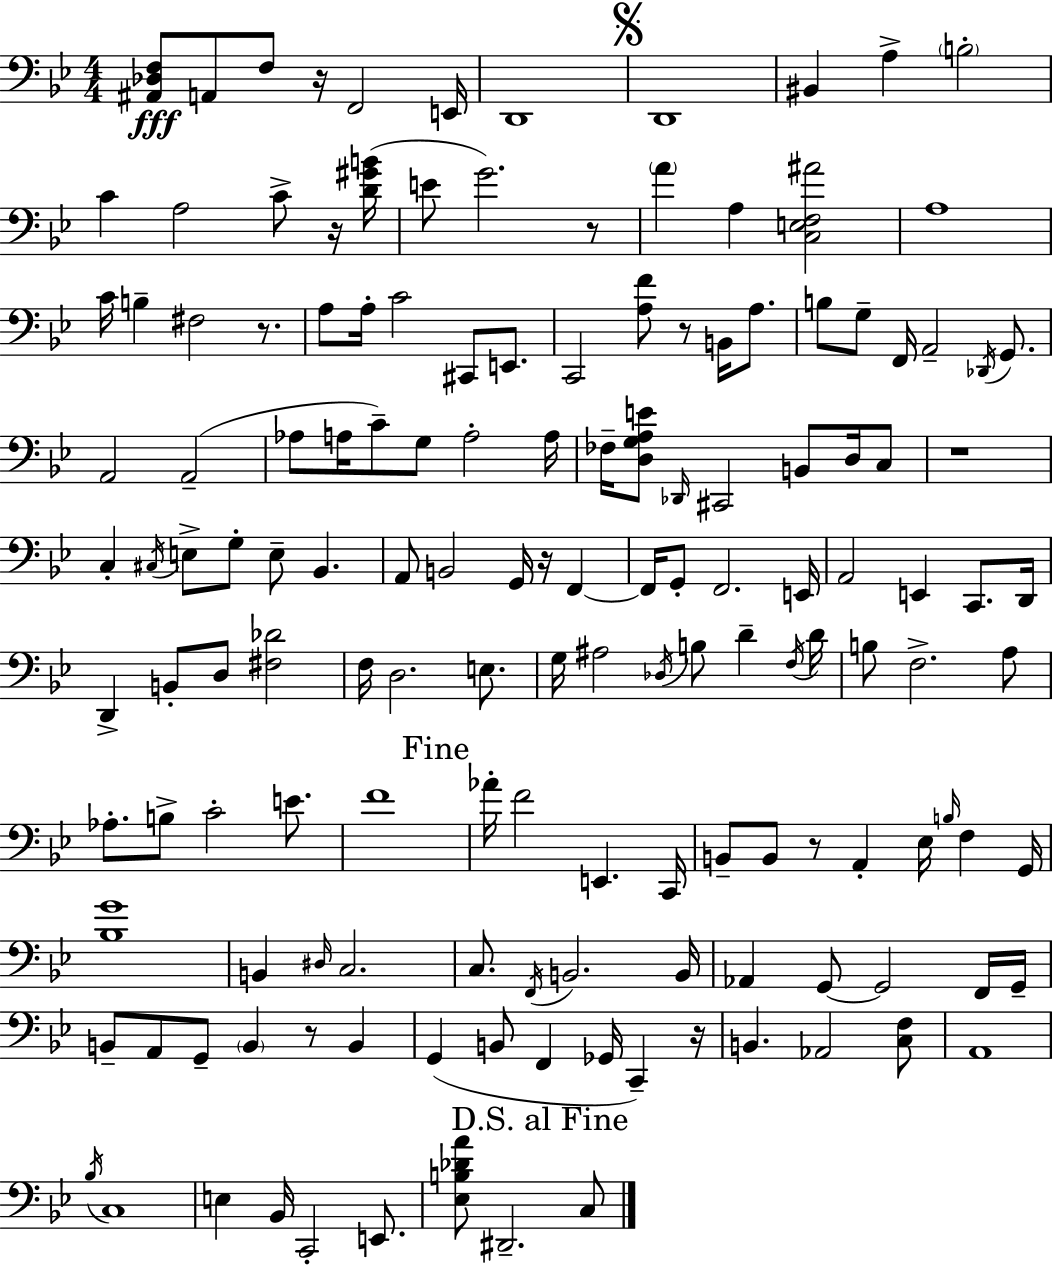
X:1
T:
M:4/4
L:1/8
K:Bb clef=bass
!fff![^A,,_D,F,] =A,, F, z/2 F,,4 =E,,/2 | D,,8 !segno!| D,,8 | ^B,,2 !accent!A,2 .=B,4 |
C2 A,4 !accent!C z/2 ([D^G=B]/2 | =E G6) z | A2 A,2 [C,=E,F,^A]4 | A,8 |
C/2 !tenuto!=B,2 ^F,4 z3/2 | A, .A,/2 C4 ^C,, =E,,3/2 | C,,4 [A,F] z =B,,/2 A,3/2 | =B, !tenuto!G, F,,/2 !tenuto!A,,4 {/_D,,/2} G,,3/2 |
A,,4 (!tenuto!A,,4 | _A, =A,/2 !tenuto!C) G, .=A,4 =A,/2 | !tenuto!_F,/2 [D,G,A,=E] {_D,,/2} ^C,,4 =B,, =D,/2 =C, | z8 |
.C,2 {/^C,/2} !accent!=E, .G, !tenuto!=E, B,,3 | A,, =B,,4 G,,/2 z/2 F,,2- | F,,/2 .G,, F,,6 =E,,/2 | A,,4 =E,,2 C,,3/2 D,,/2 |
!accent!D,,2 .=B,, D, [^F,_D]4 | F,/2 D,6 =E,3/2 | G,/2 ^A,4 {/_D,/2} =B, !tenuto!=D2 {/F,/2} =D/2 | =B, !accent!F,6 A, |
._A,3/2 !accent!=B, .C4 =E3/2 | F8 "^Fine"| ._A/2 F4 =E,,3 C,,/2 | !tenuto!=B,, =B,, z .A,,2 E,/2 {=B,/2} F,2 G,,/2 |
[B,G]8 | =B,,2 {^D,/2} C,6 | C,3/2 {/F,,/2} =B,,6 =B,,/2 | _A,,2 G,,- G,,4 F,,/2 !tenuto!G,,/2 |
!tenuto!=B,, A,, !tenuto!G,, =B,,2 z =B,,2 | (G,,2 =B,, F,,2 _G,,/2 !tenuto!C,,2) z/2 | =B,,3 _A,,4 [C,F,] | A,,8 |
{/B,/2} C,8 | =E,2 B,,/2 .C,,4 =E,,3/2 | [E,=B,_DA] !tenuto!^D,,6 C, "^D.S. al Fine"|]